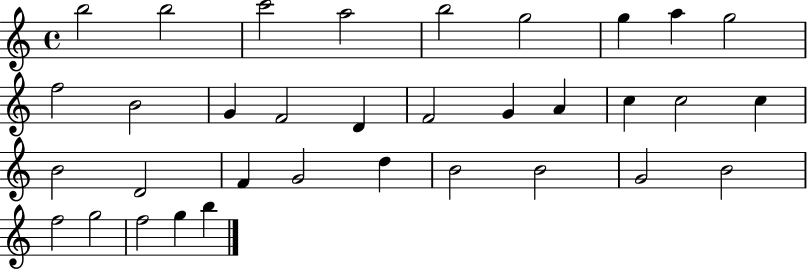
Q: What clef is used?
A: treble